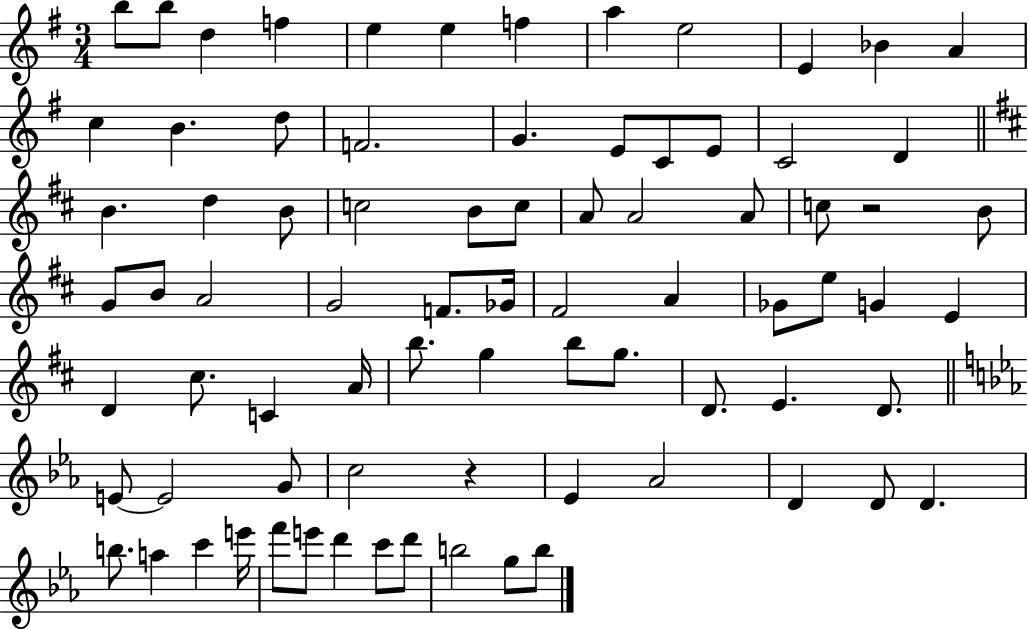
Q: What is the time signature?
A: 3/4